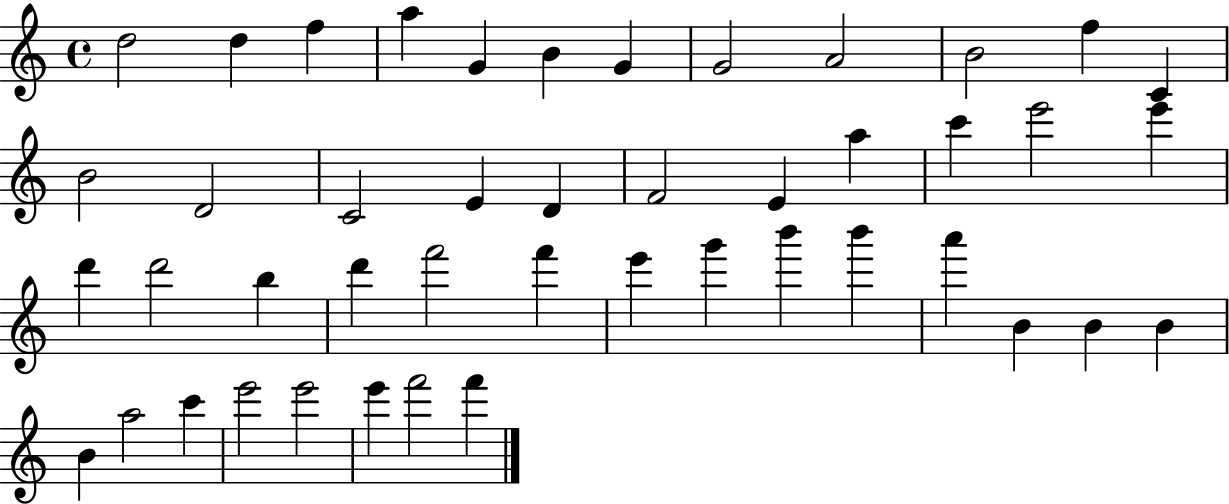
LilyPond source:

{
  \clef treble
  \time 4/4
  \defaultTimeSignature
  \key c \major
  d''2 d''4 f''4 | a''4 g'4 b'4 g'4 | g'2 a'2 | b'2 f''4 c'4 | \break b'2 d'2 | c'2 e'4 d'4 | f'2 e'4 a''4 | c'''4 e'''2 e'''4 | \break d'''4 d'''2 b''4 | d'''4 f'''2 f'''4 | e'''4 g'''4 b'''4 b'''4 | a'''4 b'4 b'4 b'4 | \break b'4 a''2 c'''4 | e'''2 e'''2 | e'''4 f'''2 f'''4 | \bar "|."
}